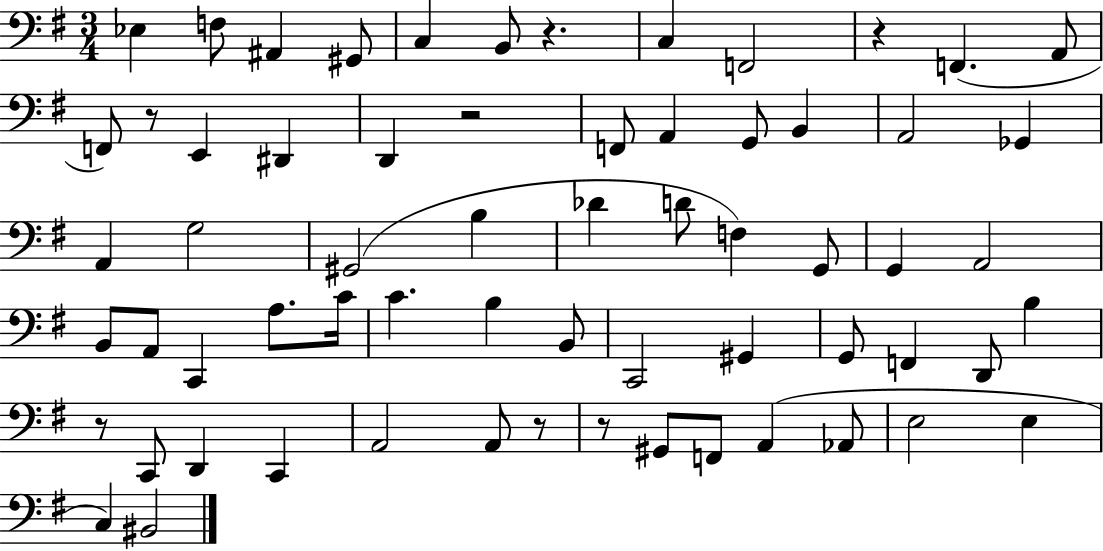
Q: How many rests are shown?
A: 7